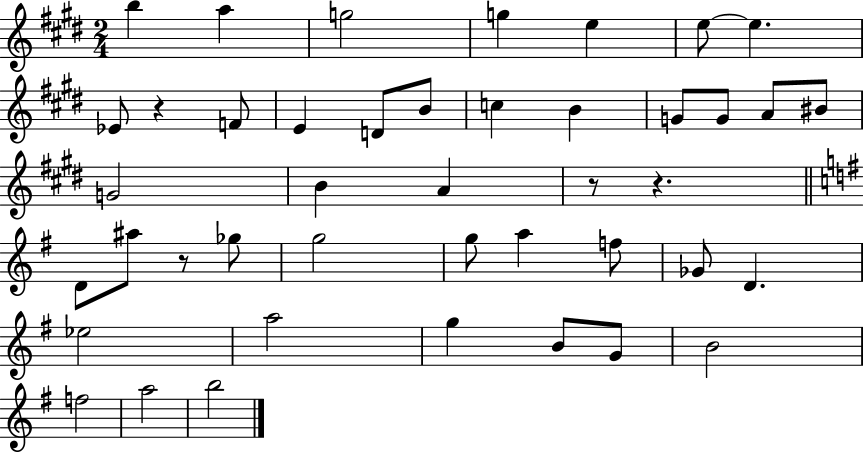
{
  \clef treble
  \numericTimeSignature
  \time 2/4
  \key e \major
  b''4 a''4 | g''2 | g''4 e''4 | e''8~ e''4. | \break ees'8 r4 f'8 | e'4 d'8 b'8 | c''4 b'4 | g'8 g'8 a'8 bis'8 | \break g'2 | b'4 a'4 | r8 r4. | \bar "||" \break \key e \minor d'8 ais''8 r8 ges''8 | g''2 | g''8 a''4 f''8 | ges'8 d'4. | \break ees''2 | a''2 | g''4 b'8 g'8 | b'2 | \break f''2 | a''2 | b''2 | \bar "|."
}